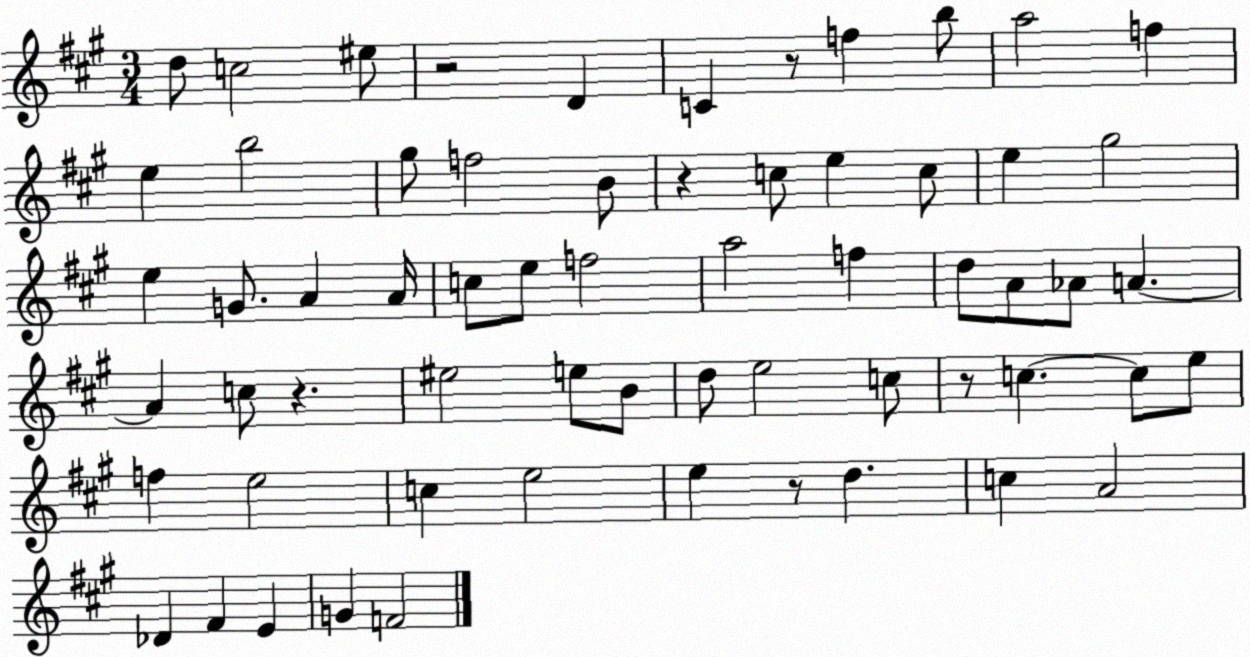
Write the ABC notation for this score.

X:1
T:
M:3/4
L:1/8
K:A
d =c4 ^e | z4 D2 | =C2 z =f2 b | a4 =f2 |
e2 b4 | g =f4 B | z2 =c e2 =c | e2 g4 |
e2 =G3/2 A2 A/2 | =c e =f4 | a4 =f2 | d A _A =A3- |
A2 =c z3 | ^e4 =e B | d e4 =c | z =c3- =c e |
=f2 e4 | =c2 e4 | e2 z d3 | =c2 A4 |
_D2 F2 E2 | =G2 =F4 |]